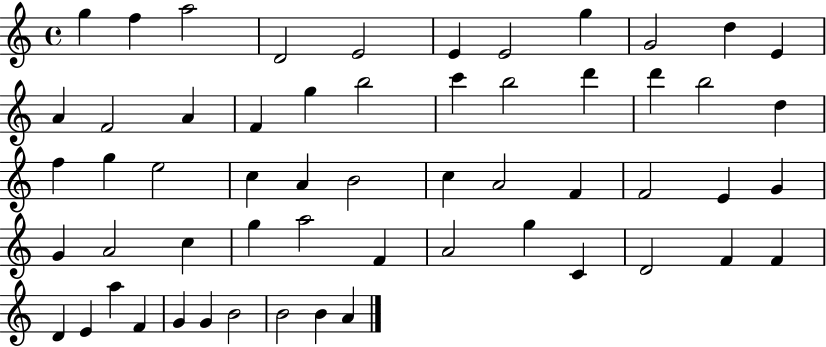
X:1
T:
M:C
L:1/8
K:C
g2 f2 a4 | D4 E4 | E2 E4 g2 | G4 d2 E2 |
A2 F4 A2 | F2 g2 b4 | c'2 b4 d'2 | d'2 b4 d2 |
f2 g2 e4 | c2 A2 B4 | c2 A4 F2 | F4 E2 G2 |
G2 A4 c2 | g2 a4 F2 | A4 g2 C2 | D4 F2 F2 |
D2 E2 a2 F2 | G2 G2 B4 | B4 B2 A2 |]